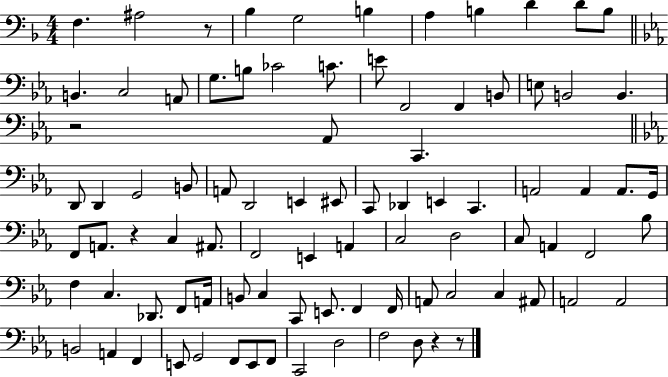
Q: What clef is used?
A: bass